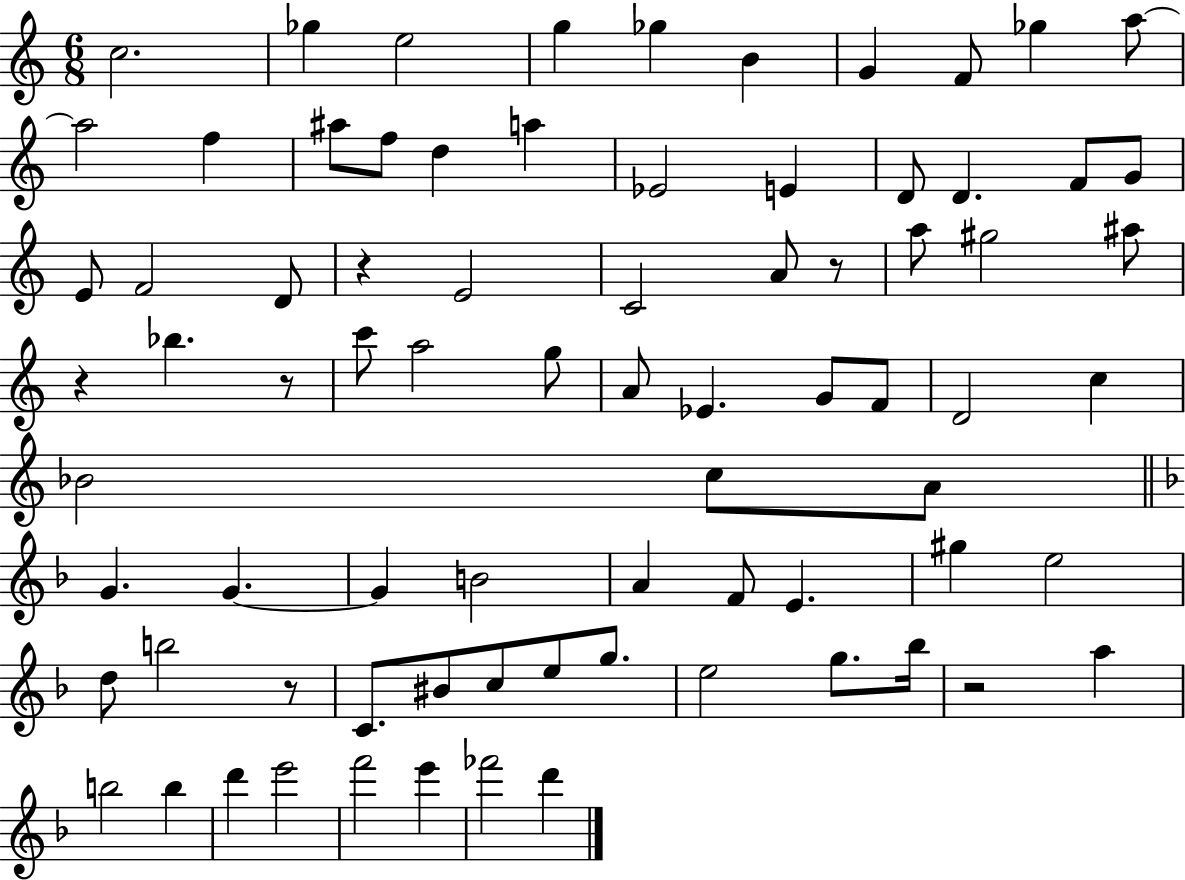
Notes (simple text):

C5/h. Gb5/q E5/h G5/q Gb5/q B4/q G4/q F4/e Gb5/q A5/e A5/h F5/q A#5/e F5/e D5/q A5/q Eb4/h E4/q D4/e D4/q. F4/e G4/e E4/e F4/h D4/e R/q E4/h C4/h A4/e R/e A5/e G#5/h A#5/e R/q Bb5/q. R/e C6/e A5/h G5/e A4/e Eb4/q. G4/e F4/e D4/h C5/q Bb4/h C5/e A4/e G4/q. G4/q. G4/q B4/h A4/q F4/e E4/q. G#5/q E5/h D5/e B5/h R/e C4/e. B#4/e C5/e E5/e G5/e. E5/h G5/e. Bb5/s R/h A5/q B5/h B5/q D6/q E6/h F6/h E6/q Fb6/h D6/q